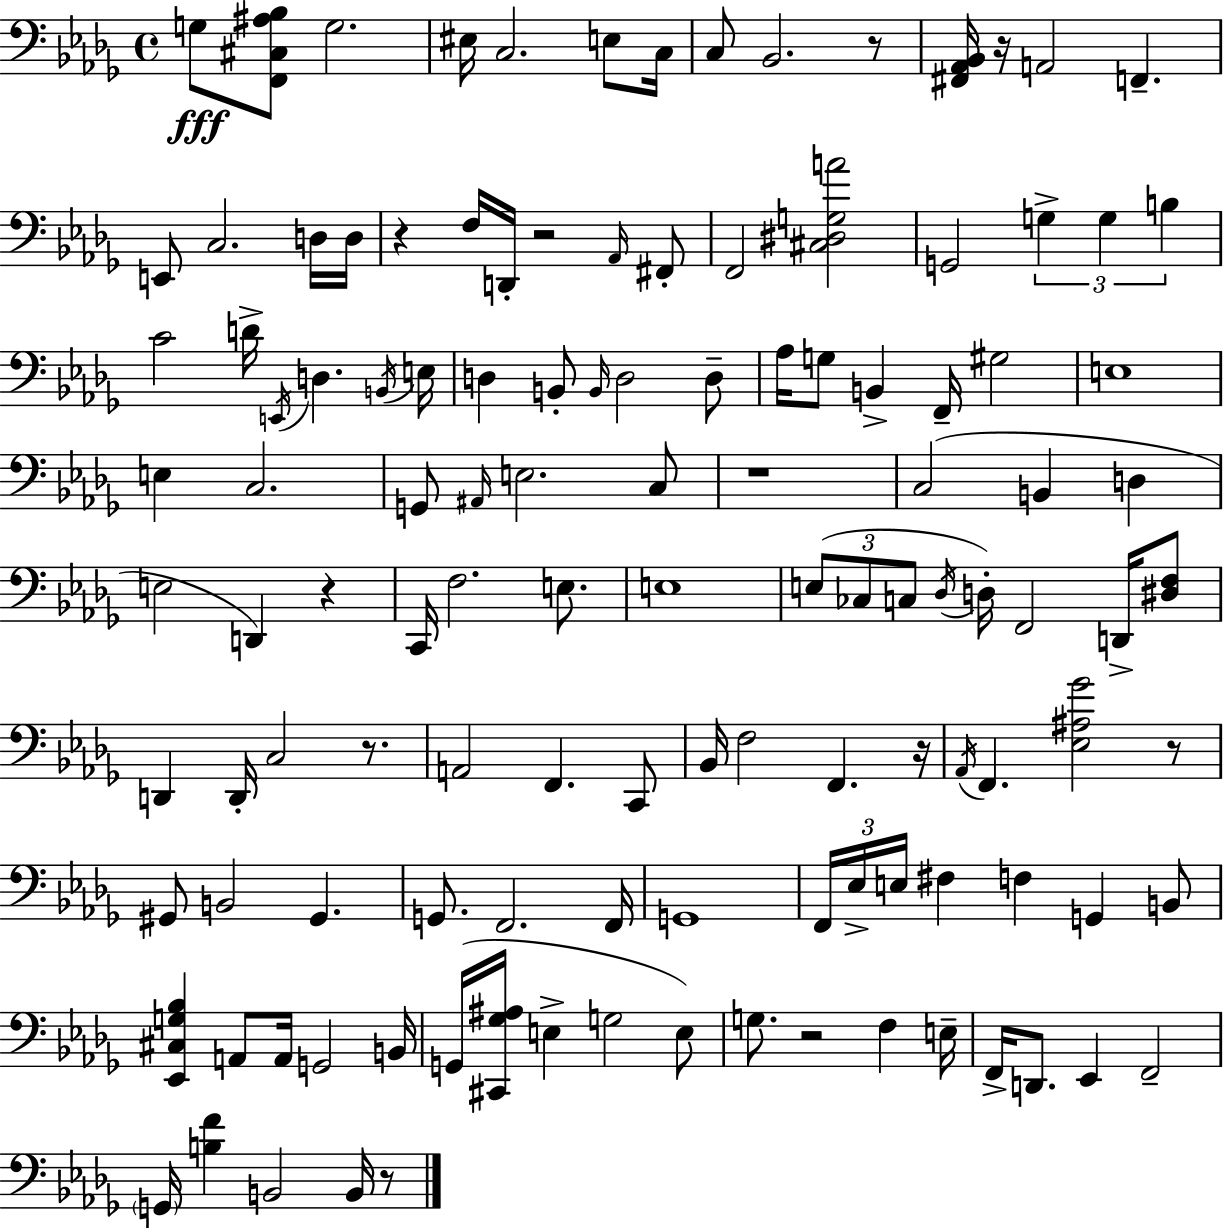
X:1
T:
M:C
L:1/8
K:Bbm clef=bass
!fff!=G, [F,,^C,^A,B,] =G,6 | ^E,/2 C,6 =E, C,/2 | C, B,,6 z | [^F,,A,,B,,]/2 z/2 =A,,4 !tenuto!=F,,3 |
=E,, C,6 =D,/2 =D,/2 | z2 F,/2 .=D,,/2 z4 {A,,/2} .^F,, | F,,4 [^C,^D,=G,=A]4 | =G,,4 (3!accent!=G,2 =G,2 =B,2 |
C4 !accent!=D/2 {/=E,,/2} =D,3 {/=B,,/2} =E,/2 | =D,2 .=B,, {=B,,/2} =D,4 !tenuto!=D, | A,/2 =G, !accent!=B,,2 !tenuto!F,,/2 ^G,4 | =E,8 |
=E,2 C,6 | =G,, {^A,,/2} =E,6 C, | z8 | (C,4 =B,,2 =D,2 |
=E,4 =D,,2) z2 | C,,/2 F,6 =E,3/2 | =E,8 | (3(=E, _C, =C, {/D,/2} .=D,/2) F,,4 !accent!=D,,/2 [^D,F,] |
=D,,2 .=D,,/2 C,4 z3/2 | =A,,4 F,,3 C,, | B,,/2 F,4 F,,3 z/2 | {/A,,/2} F,,3 [E,^A,G]4 z |
^G,, =B,,4 ^G,,3 | =G,,3/2 F,,6 F,,/2 | =G,,8 | (3F,,/2 !accent!E,/2 =E,/2 ^F,2 =F,2 =G,,2 =B,, |
[E,,^C,=G,B,]2 =A,, =A,,/2 =G,,4 =B,,/2 | (=G,,/2 [^C,,_G,^A,]/2 !accent!=E,2 =G,4 =E,) | =G,3/2 z4 F,2 !tenuto!=E,/2 | !accent!F,,/2 =D,,3/2 E,,2 !tenuto!F,,4 |
=G,,/2 [=B,F]2 =B,,4 =B,,/2 z |]